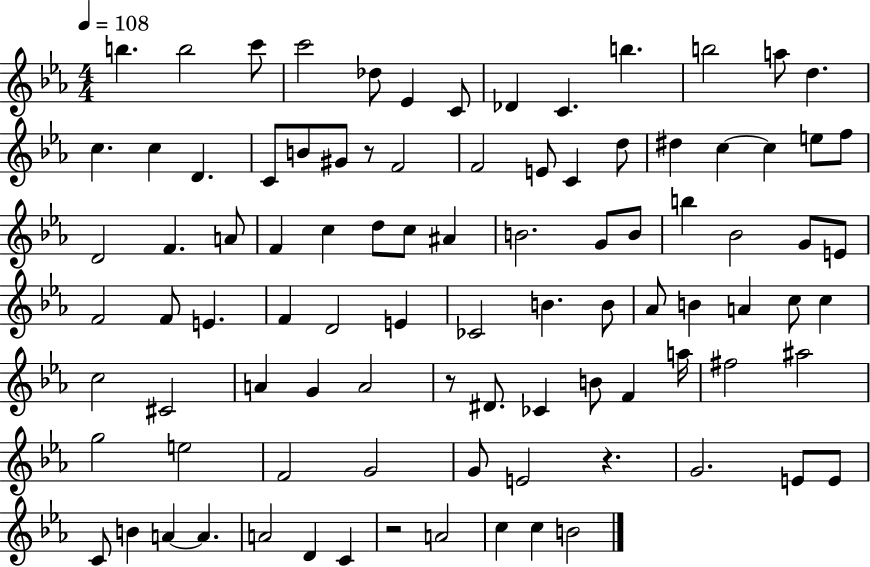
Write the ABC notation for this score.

X:1
T:
M:4/4
L:1/8
Q:1/4=108
K:Eb
=b3 =b4 c' | c'4 _d E2 C | _D2 C3 =b3 | =b4 =a d3 |
c3 c2 D3 | C =B ^G z F4 | F4 =E C2 d | ^d2 c2- c2 =e f |
D4 F3 =A | F2 c2 d c ^A2 | =B6 G =B | =b2 _B4 G =E |
F4 F =E3 | F2 D4 =E2 | _C4 =B3 =B | A =B2 =A2 c c2 |
c4 ^C4 | =A2 G2 =A4 | z ^D3/2 _C2 =B F2 =a/2 | ^f4 ^a4 |
g4 =e4 | F4 G4 | G =E4 z3 | G6 =E =E |
C =B2 =A2- =A3 | =A4 D2 C2 | z4 =A4 | c2 c2 =B4 |]